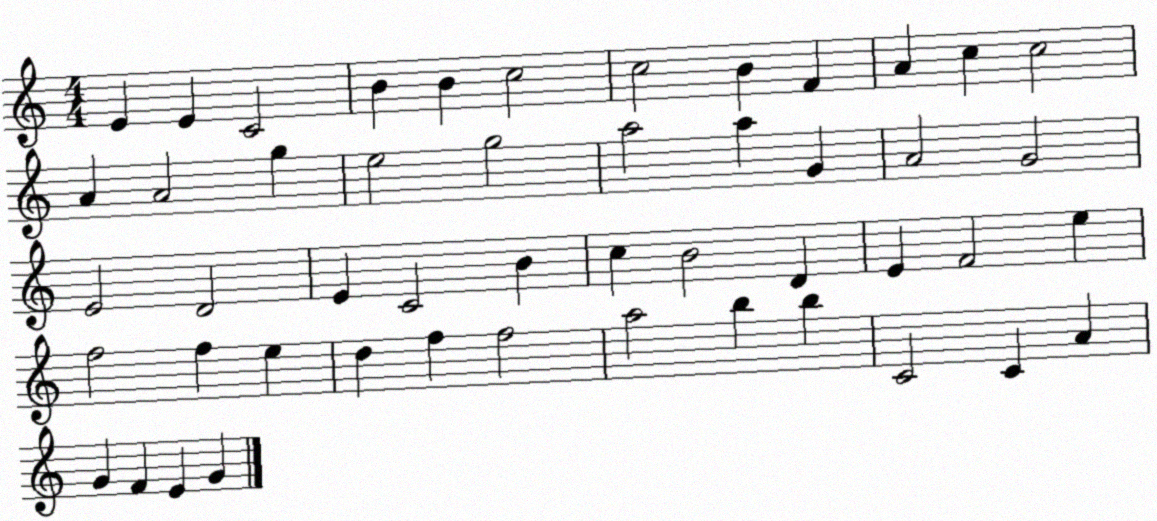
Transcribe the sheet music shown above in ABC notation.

X:1
T:
M:4/4
L:1/8
K:C
E2 E2 C4 | B2 B2 c4 | c4 B2 F2 | A2 c2 c4 |
A2 A4 g2 | e4 g4 | a4 a2 G2 | A4 G4 |
E4 D4 | E2 C4 B2 | c2 B4 D2 | E2 F4 e2 |
f4 f2 e2 | d2 f2 f4 | a4 b2 b2 | C4 C2 A2 |
G2 F2 E2 G2 |]